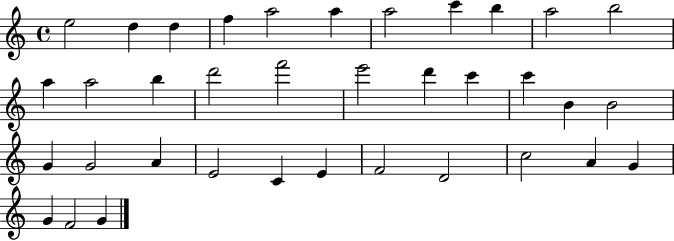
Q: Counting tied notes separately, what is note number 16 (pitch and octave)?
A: F6